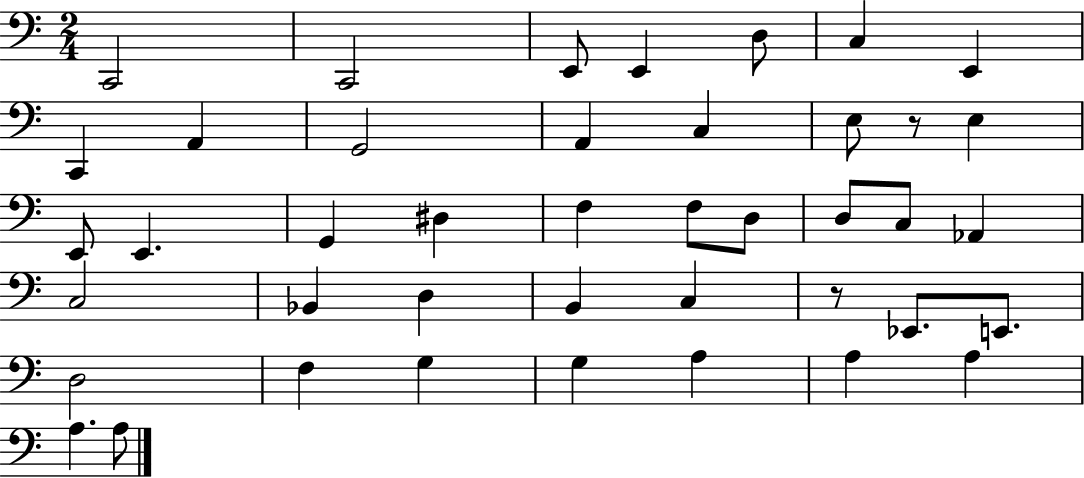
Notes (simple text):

C2/h C2/h E2/e E2/q D3/e C3/q E2/q C2/q A2/q G2/h A2/q C3/q E3/e R/e E3/q E2/e E2/q. G2/q D#3/q F3/q F3/e D3/e D3/e C3/e Ab2/q C3/h Bb2/q D3/q B2/q C3/q R/e Eb2/e. E2/e. D3/h F3/q G3/q G3/q A3/q A3/q A3/q A3/q. A3/e